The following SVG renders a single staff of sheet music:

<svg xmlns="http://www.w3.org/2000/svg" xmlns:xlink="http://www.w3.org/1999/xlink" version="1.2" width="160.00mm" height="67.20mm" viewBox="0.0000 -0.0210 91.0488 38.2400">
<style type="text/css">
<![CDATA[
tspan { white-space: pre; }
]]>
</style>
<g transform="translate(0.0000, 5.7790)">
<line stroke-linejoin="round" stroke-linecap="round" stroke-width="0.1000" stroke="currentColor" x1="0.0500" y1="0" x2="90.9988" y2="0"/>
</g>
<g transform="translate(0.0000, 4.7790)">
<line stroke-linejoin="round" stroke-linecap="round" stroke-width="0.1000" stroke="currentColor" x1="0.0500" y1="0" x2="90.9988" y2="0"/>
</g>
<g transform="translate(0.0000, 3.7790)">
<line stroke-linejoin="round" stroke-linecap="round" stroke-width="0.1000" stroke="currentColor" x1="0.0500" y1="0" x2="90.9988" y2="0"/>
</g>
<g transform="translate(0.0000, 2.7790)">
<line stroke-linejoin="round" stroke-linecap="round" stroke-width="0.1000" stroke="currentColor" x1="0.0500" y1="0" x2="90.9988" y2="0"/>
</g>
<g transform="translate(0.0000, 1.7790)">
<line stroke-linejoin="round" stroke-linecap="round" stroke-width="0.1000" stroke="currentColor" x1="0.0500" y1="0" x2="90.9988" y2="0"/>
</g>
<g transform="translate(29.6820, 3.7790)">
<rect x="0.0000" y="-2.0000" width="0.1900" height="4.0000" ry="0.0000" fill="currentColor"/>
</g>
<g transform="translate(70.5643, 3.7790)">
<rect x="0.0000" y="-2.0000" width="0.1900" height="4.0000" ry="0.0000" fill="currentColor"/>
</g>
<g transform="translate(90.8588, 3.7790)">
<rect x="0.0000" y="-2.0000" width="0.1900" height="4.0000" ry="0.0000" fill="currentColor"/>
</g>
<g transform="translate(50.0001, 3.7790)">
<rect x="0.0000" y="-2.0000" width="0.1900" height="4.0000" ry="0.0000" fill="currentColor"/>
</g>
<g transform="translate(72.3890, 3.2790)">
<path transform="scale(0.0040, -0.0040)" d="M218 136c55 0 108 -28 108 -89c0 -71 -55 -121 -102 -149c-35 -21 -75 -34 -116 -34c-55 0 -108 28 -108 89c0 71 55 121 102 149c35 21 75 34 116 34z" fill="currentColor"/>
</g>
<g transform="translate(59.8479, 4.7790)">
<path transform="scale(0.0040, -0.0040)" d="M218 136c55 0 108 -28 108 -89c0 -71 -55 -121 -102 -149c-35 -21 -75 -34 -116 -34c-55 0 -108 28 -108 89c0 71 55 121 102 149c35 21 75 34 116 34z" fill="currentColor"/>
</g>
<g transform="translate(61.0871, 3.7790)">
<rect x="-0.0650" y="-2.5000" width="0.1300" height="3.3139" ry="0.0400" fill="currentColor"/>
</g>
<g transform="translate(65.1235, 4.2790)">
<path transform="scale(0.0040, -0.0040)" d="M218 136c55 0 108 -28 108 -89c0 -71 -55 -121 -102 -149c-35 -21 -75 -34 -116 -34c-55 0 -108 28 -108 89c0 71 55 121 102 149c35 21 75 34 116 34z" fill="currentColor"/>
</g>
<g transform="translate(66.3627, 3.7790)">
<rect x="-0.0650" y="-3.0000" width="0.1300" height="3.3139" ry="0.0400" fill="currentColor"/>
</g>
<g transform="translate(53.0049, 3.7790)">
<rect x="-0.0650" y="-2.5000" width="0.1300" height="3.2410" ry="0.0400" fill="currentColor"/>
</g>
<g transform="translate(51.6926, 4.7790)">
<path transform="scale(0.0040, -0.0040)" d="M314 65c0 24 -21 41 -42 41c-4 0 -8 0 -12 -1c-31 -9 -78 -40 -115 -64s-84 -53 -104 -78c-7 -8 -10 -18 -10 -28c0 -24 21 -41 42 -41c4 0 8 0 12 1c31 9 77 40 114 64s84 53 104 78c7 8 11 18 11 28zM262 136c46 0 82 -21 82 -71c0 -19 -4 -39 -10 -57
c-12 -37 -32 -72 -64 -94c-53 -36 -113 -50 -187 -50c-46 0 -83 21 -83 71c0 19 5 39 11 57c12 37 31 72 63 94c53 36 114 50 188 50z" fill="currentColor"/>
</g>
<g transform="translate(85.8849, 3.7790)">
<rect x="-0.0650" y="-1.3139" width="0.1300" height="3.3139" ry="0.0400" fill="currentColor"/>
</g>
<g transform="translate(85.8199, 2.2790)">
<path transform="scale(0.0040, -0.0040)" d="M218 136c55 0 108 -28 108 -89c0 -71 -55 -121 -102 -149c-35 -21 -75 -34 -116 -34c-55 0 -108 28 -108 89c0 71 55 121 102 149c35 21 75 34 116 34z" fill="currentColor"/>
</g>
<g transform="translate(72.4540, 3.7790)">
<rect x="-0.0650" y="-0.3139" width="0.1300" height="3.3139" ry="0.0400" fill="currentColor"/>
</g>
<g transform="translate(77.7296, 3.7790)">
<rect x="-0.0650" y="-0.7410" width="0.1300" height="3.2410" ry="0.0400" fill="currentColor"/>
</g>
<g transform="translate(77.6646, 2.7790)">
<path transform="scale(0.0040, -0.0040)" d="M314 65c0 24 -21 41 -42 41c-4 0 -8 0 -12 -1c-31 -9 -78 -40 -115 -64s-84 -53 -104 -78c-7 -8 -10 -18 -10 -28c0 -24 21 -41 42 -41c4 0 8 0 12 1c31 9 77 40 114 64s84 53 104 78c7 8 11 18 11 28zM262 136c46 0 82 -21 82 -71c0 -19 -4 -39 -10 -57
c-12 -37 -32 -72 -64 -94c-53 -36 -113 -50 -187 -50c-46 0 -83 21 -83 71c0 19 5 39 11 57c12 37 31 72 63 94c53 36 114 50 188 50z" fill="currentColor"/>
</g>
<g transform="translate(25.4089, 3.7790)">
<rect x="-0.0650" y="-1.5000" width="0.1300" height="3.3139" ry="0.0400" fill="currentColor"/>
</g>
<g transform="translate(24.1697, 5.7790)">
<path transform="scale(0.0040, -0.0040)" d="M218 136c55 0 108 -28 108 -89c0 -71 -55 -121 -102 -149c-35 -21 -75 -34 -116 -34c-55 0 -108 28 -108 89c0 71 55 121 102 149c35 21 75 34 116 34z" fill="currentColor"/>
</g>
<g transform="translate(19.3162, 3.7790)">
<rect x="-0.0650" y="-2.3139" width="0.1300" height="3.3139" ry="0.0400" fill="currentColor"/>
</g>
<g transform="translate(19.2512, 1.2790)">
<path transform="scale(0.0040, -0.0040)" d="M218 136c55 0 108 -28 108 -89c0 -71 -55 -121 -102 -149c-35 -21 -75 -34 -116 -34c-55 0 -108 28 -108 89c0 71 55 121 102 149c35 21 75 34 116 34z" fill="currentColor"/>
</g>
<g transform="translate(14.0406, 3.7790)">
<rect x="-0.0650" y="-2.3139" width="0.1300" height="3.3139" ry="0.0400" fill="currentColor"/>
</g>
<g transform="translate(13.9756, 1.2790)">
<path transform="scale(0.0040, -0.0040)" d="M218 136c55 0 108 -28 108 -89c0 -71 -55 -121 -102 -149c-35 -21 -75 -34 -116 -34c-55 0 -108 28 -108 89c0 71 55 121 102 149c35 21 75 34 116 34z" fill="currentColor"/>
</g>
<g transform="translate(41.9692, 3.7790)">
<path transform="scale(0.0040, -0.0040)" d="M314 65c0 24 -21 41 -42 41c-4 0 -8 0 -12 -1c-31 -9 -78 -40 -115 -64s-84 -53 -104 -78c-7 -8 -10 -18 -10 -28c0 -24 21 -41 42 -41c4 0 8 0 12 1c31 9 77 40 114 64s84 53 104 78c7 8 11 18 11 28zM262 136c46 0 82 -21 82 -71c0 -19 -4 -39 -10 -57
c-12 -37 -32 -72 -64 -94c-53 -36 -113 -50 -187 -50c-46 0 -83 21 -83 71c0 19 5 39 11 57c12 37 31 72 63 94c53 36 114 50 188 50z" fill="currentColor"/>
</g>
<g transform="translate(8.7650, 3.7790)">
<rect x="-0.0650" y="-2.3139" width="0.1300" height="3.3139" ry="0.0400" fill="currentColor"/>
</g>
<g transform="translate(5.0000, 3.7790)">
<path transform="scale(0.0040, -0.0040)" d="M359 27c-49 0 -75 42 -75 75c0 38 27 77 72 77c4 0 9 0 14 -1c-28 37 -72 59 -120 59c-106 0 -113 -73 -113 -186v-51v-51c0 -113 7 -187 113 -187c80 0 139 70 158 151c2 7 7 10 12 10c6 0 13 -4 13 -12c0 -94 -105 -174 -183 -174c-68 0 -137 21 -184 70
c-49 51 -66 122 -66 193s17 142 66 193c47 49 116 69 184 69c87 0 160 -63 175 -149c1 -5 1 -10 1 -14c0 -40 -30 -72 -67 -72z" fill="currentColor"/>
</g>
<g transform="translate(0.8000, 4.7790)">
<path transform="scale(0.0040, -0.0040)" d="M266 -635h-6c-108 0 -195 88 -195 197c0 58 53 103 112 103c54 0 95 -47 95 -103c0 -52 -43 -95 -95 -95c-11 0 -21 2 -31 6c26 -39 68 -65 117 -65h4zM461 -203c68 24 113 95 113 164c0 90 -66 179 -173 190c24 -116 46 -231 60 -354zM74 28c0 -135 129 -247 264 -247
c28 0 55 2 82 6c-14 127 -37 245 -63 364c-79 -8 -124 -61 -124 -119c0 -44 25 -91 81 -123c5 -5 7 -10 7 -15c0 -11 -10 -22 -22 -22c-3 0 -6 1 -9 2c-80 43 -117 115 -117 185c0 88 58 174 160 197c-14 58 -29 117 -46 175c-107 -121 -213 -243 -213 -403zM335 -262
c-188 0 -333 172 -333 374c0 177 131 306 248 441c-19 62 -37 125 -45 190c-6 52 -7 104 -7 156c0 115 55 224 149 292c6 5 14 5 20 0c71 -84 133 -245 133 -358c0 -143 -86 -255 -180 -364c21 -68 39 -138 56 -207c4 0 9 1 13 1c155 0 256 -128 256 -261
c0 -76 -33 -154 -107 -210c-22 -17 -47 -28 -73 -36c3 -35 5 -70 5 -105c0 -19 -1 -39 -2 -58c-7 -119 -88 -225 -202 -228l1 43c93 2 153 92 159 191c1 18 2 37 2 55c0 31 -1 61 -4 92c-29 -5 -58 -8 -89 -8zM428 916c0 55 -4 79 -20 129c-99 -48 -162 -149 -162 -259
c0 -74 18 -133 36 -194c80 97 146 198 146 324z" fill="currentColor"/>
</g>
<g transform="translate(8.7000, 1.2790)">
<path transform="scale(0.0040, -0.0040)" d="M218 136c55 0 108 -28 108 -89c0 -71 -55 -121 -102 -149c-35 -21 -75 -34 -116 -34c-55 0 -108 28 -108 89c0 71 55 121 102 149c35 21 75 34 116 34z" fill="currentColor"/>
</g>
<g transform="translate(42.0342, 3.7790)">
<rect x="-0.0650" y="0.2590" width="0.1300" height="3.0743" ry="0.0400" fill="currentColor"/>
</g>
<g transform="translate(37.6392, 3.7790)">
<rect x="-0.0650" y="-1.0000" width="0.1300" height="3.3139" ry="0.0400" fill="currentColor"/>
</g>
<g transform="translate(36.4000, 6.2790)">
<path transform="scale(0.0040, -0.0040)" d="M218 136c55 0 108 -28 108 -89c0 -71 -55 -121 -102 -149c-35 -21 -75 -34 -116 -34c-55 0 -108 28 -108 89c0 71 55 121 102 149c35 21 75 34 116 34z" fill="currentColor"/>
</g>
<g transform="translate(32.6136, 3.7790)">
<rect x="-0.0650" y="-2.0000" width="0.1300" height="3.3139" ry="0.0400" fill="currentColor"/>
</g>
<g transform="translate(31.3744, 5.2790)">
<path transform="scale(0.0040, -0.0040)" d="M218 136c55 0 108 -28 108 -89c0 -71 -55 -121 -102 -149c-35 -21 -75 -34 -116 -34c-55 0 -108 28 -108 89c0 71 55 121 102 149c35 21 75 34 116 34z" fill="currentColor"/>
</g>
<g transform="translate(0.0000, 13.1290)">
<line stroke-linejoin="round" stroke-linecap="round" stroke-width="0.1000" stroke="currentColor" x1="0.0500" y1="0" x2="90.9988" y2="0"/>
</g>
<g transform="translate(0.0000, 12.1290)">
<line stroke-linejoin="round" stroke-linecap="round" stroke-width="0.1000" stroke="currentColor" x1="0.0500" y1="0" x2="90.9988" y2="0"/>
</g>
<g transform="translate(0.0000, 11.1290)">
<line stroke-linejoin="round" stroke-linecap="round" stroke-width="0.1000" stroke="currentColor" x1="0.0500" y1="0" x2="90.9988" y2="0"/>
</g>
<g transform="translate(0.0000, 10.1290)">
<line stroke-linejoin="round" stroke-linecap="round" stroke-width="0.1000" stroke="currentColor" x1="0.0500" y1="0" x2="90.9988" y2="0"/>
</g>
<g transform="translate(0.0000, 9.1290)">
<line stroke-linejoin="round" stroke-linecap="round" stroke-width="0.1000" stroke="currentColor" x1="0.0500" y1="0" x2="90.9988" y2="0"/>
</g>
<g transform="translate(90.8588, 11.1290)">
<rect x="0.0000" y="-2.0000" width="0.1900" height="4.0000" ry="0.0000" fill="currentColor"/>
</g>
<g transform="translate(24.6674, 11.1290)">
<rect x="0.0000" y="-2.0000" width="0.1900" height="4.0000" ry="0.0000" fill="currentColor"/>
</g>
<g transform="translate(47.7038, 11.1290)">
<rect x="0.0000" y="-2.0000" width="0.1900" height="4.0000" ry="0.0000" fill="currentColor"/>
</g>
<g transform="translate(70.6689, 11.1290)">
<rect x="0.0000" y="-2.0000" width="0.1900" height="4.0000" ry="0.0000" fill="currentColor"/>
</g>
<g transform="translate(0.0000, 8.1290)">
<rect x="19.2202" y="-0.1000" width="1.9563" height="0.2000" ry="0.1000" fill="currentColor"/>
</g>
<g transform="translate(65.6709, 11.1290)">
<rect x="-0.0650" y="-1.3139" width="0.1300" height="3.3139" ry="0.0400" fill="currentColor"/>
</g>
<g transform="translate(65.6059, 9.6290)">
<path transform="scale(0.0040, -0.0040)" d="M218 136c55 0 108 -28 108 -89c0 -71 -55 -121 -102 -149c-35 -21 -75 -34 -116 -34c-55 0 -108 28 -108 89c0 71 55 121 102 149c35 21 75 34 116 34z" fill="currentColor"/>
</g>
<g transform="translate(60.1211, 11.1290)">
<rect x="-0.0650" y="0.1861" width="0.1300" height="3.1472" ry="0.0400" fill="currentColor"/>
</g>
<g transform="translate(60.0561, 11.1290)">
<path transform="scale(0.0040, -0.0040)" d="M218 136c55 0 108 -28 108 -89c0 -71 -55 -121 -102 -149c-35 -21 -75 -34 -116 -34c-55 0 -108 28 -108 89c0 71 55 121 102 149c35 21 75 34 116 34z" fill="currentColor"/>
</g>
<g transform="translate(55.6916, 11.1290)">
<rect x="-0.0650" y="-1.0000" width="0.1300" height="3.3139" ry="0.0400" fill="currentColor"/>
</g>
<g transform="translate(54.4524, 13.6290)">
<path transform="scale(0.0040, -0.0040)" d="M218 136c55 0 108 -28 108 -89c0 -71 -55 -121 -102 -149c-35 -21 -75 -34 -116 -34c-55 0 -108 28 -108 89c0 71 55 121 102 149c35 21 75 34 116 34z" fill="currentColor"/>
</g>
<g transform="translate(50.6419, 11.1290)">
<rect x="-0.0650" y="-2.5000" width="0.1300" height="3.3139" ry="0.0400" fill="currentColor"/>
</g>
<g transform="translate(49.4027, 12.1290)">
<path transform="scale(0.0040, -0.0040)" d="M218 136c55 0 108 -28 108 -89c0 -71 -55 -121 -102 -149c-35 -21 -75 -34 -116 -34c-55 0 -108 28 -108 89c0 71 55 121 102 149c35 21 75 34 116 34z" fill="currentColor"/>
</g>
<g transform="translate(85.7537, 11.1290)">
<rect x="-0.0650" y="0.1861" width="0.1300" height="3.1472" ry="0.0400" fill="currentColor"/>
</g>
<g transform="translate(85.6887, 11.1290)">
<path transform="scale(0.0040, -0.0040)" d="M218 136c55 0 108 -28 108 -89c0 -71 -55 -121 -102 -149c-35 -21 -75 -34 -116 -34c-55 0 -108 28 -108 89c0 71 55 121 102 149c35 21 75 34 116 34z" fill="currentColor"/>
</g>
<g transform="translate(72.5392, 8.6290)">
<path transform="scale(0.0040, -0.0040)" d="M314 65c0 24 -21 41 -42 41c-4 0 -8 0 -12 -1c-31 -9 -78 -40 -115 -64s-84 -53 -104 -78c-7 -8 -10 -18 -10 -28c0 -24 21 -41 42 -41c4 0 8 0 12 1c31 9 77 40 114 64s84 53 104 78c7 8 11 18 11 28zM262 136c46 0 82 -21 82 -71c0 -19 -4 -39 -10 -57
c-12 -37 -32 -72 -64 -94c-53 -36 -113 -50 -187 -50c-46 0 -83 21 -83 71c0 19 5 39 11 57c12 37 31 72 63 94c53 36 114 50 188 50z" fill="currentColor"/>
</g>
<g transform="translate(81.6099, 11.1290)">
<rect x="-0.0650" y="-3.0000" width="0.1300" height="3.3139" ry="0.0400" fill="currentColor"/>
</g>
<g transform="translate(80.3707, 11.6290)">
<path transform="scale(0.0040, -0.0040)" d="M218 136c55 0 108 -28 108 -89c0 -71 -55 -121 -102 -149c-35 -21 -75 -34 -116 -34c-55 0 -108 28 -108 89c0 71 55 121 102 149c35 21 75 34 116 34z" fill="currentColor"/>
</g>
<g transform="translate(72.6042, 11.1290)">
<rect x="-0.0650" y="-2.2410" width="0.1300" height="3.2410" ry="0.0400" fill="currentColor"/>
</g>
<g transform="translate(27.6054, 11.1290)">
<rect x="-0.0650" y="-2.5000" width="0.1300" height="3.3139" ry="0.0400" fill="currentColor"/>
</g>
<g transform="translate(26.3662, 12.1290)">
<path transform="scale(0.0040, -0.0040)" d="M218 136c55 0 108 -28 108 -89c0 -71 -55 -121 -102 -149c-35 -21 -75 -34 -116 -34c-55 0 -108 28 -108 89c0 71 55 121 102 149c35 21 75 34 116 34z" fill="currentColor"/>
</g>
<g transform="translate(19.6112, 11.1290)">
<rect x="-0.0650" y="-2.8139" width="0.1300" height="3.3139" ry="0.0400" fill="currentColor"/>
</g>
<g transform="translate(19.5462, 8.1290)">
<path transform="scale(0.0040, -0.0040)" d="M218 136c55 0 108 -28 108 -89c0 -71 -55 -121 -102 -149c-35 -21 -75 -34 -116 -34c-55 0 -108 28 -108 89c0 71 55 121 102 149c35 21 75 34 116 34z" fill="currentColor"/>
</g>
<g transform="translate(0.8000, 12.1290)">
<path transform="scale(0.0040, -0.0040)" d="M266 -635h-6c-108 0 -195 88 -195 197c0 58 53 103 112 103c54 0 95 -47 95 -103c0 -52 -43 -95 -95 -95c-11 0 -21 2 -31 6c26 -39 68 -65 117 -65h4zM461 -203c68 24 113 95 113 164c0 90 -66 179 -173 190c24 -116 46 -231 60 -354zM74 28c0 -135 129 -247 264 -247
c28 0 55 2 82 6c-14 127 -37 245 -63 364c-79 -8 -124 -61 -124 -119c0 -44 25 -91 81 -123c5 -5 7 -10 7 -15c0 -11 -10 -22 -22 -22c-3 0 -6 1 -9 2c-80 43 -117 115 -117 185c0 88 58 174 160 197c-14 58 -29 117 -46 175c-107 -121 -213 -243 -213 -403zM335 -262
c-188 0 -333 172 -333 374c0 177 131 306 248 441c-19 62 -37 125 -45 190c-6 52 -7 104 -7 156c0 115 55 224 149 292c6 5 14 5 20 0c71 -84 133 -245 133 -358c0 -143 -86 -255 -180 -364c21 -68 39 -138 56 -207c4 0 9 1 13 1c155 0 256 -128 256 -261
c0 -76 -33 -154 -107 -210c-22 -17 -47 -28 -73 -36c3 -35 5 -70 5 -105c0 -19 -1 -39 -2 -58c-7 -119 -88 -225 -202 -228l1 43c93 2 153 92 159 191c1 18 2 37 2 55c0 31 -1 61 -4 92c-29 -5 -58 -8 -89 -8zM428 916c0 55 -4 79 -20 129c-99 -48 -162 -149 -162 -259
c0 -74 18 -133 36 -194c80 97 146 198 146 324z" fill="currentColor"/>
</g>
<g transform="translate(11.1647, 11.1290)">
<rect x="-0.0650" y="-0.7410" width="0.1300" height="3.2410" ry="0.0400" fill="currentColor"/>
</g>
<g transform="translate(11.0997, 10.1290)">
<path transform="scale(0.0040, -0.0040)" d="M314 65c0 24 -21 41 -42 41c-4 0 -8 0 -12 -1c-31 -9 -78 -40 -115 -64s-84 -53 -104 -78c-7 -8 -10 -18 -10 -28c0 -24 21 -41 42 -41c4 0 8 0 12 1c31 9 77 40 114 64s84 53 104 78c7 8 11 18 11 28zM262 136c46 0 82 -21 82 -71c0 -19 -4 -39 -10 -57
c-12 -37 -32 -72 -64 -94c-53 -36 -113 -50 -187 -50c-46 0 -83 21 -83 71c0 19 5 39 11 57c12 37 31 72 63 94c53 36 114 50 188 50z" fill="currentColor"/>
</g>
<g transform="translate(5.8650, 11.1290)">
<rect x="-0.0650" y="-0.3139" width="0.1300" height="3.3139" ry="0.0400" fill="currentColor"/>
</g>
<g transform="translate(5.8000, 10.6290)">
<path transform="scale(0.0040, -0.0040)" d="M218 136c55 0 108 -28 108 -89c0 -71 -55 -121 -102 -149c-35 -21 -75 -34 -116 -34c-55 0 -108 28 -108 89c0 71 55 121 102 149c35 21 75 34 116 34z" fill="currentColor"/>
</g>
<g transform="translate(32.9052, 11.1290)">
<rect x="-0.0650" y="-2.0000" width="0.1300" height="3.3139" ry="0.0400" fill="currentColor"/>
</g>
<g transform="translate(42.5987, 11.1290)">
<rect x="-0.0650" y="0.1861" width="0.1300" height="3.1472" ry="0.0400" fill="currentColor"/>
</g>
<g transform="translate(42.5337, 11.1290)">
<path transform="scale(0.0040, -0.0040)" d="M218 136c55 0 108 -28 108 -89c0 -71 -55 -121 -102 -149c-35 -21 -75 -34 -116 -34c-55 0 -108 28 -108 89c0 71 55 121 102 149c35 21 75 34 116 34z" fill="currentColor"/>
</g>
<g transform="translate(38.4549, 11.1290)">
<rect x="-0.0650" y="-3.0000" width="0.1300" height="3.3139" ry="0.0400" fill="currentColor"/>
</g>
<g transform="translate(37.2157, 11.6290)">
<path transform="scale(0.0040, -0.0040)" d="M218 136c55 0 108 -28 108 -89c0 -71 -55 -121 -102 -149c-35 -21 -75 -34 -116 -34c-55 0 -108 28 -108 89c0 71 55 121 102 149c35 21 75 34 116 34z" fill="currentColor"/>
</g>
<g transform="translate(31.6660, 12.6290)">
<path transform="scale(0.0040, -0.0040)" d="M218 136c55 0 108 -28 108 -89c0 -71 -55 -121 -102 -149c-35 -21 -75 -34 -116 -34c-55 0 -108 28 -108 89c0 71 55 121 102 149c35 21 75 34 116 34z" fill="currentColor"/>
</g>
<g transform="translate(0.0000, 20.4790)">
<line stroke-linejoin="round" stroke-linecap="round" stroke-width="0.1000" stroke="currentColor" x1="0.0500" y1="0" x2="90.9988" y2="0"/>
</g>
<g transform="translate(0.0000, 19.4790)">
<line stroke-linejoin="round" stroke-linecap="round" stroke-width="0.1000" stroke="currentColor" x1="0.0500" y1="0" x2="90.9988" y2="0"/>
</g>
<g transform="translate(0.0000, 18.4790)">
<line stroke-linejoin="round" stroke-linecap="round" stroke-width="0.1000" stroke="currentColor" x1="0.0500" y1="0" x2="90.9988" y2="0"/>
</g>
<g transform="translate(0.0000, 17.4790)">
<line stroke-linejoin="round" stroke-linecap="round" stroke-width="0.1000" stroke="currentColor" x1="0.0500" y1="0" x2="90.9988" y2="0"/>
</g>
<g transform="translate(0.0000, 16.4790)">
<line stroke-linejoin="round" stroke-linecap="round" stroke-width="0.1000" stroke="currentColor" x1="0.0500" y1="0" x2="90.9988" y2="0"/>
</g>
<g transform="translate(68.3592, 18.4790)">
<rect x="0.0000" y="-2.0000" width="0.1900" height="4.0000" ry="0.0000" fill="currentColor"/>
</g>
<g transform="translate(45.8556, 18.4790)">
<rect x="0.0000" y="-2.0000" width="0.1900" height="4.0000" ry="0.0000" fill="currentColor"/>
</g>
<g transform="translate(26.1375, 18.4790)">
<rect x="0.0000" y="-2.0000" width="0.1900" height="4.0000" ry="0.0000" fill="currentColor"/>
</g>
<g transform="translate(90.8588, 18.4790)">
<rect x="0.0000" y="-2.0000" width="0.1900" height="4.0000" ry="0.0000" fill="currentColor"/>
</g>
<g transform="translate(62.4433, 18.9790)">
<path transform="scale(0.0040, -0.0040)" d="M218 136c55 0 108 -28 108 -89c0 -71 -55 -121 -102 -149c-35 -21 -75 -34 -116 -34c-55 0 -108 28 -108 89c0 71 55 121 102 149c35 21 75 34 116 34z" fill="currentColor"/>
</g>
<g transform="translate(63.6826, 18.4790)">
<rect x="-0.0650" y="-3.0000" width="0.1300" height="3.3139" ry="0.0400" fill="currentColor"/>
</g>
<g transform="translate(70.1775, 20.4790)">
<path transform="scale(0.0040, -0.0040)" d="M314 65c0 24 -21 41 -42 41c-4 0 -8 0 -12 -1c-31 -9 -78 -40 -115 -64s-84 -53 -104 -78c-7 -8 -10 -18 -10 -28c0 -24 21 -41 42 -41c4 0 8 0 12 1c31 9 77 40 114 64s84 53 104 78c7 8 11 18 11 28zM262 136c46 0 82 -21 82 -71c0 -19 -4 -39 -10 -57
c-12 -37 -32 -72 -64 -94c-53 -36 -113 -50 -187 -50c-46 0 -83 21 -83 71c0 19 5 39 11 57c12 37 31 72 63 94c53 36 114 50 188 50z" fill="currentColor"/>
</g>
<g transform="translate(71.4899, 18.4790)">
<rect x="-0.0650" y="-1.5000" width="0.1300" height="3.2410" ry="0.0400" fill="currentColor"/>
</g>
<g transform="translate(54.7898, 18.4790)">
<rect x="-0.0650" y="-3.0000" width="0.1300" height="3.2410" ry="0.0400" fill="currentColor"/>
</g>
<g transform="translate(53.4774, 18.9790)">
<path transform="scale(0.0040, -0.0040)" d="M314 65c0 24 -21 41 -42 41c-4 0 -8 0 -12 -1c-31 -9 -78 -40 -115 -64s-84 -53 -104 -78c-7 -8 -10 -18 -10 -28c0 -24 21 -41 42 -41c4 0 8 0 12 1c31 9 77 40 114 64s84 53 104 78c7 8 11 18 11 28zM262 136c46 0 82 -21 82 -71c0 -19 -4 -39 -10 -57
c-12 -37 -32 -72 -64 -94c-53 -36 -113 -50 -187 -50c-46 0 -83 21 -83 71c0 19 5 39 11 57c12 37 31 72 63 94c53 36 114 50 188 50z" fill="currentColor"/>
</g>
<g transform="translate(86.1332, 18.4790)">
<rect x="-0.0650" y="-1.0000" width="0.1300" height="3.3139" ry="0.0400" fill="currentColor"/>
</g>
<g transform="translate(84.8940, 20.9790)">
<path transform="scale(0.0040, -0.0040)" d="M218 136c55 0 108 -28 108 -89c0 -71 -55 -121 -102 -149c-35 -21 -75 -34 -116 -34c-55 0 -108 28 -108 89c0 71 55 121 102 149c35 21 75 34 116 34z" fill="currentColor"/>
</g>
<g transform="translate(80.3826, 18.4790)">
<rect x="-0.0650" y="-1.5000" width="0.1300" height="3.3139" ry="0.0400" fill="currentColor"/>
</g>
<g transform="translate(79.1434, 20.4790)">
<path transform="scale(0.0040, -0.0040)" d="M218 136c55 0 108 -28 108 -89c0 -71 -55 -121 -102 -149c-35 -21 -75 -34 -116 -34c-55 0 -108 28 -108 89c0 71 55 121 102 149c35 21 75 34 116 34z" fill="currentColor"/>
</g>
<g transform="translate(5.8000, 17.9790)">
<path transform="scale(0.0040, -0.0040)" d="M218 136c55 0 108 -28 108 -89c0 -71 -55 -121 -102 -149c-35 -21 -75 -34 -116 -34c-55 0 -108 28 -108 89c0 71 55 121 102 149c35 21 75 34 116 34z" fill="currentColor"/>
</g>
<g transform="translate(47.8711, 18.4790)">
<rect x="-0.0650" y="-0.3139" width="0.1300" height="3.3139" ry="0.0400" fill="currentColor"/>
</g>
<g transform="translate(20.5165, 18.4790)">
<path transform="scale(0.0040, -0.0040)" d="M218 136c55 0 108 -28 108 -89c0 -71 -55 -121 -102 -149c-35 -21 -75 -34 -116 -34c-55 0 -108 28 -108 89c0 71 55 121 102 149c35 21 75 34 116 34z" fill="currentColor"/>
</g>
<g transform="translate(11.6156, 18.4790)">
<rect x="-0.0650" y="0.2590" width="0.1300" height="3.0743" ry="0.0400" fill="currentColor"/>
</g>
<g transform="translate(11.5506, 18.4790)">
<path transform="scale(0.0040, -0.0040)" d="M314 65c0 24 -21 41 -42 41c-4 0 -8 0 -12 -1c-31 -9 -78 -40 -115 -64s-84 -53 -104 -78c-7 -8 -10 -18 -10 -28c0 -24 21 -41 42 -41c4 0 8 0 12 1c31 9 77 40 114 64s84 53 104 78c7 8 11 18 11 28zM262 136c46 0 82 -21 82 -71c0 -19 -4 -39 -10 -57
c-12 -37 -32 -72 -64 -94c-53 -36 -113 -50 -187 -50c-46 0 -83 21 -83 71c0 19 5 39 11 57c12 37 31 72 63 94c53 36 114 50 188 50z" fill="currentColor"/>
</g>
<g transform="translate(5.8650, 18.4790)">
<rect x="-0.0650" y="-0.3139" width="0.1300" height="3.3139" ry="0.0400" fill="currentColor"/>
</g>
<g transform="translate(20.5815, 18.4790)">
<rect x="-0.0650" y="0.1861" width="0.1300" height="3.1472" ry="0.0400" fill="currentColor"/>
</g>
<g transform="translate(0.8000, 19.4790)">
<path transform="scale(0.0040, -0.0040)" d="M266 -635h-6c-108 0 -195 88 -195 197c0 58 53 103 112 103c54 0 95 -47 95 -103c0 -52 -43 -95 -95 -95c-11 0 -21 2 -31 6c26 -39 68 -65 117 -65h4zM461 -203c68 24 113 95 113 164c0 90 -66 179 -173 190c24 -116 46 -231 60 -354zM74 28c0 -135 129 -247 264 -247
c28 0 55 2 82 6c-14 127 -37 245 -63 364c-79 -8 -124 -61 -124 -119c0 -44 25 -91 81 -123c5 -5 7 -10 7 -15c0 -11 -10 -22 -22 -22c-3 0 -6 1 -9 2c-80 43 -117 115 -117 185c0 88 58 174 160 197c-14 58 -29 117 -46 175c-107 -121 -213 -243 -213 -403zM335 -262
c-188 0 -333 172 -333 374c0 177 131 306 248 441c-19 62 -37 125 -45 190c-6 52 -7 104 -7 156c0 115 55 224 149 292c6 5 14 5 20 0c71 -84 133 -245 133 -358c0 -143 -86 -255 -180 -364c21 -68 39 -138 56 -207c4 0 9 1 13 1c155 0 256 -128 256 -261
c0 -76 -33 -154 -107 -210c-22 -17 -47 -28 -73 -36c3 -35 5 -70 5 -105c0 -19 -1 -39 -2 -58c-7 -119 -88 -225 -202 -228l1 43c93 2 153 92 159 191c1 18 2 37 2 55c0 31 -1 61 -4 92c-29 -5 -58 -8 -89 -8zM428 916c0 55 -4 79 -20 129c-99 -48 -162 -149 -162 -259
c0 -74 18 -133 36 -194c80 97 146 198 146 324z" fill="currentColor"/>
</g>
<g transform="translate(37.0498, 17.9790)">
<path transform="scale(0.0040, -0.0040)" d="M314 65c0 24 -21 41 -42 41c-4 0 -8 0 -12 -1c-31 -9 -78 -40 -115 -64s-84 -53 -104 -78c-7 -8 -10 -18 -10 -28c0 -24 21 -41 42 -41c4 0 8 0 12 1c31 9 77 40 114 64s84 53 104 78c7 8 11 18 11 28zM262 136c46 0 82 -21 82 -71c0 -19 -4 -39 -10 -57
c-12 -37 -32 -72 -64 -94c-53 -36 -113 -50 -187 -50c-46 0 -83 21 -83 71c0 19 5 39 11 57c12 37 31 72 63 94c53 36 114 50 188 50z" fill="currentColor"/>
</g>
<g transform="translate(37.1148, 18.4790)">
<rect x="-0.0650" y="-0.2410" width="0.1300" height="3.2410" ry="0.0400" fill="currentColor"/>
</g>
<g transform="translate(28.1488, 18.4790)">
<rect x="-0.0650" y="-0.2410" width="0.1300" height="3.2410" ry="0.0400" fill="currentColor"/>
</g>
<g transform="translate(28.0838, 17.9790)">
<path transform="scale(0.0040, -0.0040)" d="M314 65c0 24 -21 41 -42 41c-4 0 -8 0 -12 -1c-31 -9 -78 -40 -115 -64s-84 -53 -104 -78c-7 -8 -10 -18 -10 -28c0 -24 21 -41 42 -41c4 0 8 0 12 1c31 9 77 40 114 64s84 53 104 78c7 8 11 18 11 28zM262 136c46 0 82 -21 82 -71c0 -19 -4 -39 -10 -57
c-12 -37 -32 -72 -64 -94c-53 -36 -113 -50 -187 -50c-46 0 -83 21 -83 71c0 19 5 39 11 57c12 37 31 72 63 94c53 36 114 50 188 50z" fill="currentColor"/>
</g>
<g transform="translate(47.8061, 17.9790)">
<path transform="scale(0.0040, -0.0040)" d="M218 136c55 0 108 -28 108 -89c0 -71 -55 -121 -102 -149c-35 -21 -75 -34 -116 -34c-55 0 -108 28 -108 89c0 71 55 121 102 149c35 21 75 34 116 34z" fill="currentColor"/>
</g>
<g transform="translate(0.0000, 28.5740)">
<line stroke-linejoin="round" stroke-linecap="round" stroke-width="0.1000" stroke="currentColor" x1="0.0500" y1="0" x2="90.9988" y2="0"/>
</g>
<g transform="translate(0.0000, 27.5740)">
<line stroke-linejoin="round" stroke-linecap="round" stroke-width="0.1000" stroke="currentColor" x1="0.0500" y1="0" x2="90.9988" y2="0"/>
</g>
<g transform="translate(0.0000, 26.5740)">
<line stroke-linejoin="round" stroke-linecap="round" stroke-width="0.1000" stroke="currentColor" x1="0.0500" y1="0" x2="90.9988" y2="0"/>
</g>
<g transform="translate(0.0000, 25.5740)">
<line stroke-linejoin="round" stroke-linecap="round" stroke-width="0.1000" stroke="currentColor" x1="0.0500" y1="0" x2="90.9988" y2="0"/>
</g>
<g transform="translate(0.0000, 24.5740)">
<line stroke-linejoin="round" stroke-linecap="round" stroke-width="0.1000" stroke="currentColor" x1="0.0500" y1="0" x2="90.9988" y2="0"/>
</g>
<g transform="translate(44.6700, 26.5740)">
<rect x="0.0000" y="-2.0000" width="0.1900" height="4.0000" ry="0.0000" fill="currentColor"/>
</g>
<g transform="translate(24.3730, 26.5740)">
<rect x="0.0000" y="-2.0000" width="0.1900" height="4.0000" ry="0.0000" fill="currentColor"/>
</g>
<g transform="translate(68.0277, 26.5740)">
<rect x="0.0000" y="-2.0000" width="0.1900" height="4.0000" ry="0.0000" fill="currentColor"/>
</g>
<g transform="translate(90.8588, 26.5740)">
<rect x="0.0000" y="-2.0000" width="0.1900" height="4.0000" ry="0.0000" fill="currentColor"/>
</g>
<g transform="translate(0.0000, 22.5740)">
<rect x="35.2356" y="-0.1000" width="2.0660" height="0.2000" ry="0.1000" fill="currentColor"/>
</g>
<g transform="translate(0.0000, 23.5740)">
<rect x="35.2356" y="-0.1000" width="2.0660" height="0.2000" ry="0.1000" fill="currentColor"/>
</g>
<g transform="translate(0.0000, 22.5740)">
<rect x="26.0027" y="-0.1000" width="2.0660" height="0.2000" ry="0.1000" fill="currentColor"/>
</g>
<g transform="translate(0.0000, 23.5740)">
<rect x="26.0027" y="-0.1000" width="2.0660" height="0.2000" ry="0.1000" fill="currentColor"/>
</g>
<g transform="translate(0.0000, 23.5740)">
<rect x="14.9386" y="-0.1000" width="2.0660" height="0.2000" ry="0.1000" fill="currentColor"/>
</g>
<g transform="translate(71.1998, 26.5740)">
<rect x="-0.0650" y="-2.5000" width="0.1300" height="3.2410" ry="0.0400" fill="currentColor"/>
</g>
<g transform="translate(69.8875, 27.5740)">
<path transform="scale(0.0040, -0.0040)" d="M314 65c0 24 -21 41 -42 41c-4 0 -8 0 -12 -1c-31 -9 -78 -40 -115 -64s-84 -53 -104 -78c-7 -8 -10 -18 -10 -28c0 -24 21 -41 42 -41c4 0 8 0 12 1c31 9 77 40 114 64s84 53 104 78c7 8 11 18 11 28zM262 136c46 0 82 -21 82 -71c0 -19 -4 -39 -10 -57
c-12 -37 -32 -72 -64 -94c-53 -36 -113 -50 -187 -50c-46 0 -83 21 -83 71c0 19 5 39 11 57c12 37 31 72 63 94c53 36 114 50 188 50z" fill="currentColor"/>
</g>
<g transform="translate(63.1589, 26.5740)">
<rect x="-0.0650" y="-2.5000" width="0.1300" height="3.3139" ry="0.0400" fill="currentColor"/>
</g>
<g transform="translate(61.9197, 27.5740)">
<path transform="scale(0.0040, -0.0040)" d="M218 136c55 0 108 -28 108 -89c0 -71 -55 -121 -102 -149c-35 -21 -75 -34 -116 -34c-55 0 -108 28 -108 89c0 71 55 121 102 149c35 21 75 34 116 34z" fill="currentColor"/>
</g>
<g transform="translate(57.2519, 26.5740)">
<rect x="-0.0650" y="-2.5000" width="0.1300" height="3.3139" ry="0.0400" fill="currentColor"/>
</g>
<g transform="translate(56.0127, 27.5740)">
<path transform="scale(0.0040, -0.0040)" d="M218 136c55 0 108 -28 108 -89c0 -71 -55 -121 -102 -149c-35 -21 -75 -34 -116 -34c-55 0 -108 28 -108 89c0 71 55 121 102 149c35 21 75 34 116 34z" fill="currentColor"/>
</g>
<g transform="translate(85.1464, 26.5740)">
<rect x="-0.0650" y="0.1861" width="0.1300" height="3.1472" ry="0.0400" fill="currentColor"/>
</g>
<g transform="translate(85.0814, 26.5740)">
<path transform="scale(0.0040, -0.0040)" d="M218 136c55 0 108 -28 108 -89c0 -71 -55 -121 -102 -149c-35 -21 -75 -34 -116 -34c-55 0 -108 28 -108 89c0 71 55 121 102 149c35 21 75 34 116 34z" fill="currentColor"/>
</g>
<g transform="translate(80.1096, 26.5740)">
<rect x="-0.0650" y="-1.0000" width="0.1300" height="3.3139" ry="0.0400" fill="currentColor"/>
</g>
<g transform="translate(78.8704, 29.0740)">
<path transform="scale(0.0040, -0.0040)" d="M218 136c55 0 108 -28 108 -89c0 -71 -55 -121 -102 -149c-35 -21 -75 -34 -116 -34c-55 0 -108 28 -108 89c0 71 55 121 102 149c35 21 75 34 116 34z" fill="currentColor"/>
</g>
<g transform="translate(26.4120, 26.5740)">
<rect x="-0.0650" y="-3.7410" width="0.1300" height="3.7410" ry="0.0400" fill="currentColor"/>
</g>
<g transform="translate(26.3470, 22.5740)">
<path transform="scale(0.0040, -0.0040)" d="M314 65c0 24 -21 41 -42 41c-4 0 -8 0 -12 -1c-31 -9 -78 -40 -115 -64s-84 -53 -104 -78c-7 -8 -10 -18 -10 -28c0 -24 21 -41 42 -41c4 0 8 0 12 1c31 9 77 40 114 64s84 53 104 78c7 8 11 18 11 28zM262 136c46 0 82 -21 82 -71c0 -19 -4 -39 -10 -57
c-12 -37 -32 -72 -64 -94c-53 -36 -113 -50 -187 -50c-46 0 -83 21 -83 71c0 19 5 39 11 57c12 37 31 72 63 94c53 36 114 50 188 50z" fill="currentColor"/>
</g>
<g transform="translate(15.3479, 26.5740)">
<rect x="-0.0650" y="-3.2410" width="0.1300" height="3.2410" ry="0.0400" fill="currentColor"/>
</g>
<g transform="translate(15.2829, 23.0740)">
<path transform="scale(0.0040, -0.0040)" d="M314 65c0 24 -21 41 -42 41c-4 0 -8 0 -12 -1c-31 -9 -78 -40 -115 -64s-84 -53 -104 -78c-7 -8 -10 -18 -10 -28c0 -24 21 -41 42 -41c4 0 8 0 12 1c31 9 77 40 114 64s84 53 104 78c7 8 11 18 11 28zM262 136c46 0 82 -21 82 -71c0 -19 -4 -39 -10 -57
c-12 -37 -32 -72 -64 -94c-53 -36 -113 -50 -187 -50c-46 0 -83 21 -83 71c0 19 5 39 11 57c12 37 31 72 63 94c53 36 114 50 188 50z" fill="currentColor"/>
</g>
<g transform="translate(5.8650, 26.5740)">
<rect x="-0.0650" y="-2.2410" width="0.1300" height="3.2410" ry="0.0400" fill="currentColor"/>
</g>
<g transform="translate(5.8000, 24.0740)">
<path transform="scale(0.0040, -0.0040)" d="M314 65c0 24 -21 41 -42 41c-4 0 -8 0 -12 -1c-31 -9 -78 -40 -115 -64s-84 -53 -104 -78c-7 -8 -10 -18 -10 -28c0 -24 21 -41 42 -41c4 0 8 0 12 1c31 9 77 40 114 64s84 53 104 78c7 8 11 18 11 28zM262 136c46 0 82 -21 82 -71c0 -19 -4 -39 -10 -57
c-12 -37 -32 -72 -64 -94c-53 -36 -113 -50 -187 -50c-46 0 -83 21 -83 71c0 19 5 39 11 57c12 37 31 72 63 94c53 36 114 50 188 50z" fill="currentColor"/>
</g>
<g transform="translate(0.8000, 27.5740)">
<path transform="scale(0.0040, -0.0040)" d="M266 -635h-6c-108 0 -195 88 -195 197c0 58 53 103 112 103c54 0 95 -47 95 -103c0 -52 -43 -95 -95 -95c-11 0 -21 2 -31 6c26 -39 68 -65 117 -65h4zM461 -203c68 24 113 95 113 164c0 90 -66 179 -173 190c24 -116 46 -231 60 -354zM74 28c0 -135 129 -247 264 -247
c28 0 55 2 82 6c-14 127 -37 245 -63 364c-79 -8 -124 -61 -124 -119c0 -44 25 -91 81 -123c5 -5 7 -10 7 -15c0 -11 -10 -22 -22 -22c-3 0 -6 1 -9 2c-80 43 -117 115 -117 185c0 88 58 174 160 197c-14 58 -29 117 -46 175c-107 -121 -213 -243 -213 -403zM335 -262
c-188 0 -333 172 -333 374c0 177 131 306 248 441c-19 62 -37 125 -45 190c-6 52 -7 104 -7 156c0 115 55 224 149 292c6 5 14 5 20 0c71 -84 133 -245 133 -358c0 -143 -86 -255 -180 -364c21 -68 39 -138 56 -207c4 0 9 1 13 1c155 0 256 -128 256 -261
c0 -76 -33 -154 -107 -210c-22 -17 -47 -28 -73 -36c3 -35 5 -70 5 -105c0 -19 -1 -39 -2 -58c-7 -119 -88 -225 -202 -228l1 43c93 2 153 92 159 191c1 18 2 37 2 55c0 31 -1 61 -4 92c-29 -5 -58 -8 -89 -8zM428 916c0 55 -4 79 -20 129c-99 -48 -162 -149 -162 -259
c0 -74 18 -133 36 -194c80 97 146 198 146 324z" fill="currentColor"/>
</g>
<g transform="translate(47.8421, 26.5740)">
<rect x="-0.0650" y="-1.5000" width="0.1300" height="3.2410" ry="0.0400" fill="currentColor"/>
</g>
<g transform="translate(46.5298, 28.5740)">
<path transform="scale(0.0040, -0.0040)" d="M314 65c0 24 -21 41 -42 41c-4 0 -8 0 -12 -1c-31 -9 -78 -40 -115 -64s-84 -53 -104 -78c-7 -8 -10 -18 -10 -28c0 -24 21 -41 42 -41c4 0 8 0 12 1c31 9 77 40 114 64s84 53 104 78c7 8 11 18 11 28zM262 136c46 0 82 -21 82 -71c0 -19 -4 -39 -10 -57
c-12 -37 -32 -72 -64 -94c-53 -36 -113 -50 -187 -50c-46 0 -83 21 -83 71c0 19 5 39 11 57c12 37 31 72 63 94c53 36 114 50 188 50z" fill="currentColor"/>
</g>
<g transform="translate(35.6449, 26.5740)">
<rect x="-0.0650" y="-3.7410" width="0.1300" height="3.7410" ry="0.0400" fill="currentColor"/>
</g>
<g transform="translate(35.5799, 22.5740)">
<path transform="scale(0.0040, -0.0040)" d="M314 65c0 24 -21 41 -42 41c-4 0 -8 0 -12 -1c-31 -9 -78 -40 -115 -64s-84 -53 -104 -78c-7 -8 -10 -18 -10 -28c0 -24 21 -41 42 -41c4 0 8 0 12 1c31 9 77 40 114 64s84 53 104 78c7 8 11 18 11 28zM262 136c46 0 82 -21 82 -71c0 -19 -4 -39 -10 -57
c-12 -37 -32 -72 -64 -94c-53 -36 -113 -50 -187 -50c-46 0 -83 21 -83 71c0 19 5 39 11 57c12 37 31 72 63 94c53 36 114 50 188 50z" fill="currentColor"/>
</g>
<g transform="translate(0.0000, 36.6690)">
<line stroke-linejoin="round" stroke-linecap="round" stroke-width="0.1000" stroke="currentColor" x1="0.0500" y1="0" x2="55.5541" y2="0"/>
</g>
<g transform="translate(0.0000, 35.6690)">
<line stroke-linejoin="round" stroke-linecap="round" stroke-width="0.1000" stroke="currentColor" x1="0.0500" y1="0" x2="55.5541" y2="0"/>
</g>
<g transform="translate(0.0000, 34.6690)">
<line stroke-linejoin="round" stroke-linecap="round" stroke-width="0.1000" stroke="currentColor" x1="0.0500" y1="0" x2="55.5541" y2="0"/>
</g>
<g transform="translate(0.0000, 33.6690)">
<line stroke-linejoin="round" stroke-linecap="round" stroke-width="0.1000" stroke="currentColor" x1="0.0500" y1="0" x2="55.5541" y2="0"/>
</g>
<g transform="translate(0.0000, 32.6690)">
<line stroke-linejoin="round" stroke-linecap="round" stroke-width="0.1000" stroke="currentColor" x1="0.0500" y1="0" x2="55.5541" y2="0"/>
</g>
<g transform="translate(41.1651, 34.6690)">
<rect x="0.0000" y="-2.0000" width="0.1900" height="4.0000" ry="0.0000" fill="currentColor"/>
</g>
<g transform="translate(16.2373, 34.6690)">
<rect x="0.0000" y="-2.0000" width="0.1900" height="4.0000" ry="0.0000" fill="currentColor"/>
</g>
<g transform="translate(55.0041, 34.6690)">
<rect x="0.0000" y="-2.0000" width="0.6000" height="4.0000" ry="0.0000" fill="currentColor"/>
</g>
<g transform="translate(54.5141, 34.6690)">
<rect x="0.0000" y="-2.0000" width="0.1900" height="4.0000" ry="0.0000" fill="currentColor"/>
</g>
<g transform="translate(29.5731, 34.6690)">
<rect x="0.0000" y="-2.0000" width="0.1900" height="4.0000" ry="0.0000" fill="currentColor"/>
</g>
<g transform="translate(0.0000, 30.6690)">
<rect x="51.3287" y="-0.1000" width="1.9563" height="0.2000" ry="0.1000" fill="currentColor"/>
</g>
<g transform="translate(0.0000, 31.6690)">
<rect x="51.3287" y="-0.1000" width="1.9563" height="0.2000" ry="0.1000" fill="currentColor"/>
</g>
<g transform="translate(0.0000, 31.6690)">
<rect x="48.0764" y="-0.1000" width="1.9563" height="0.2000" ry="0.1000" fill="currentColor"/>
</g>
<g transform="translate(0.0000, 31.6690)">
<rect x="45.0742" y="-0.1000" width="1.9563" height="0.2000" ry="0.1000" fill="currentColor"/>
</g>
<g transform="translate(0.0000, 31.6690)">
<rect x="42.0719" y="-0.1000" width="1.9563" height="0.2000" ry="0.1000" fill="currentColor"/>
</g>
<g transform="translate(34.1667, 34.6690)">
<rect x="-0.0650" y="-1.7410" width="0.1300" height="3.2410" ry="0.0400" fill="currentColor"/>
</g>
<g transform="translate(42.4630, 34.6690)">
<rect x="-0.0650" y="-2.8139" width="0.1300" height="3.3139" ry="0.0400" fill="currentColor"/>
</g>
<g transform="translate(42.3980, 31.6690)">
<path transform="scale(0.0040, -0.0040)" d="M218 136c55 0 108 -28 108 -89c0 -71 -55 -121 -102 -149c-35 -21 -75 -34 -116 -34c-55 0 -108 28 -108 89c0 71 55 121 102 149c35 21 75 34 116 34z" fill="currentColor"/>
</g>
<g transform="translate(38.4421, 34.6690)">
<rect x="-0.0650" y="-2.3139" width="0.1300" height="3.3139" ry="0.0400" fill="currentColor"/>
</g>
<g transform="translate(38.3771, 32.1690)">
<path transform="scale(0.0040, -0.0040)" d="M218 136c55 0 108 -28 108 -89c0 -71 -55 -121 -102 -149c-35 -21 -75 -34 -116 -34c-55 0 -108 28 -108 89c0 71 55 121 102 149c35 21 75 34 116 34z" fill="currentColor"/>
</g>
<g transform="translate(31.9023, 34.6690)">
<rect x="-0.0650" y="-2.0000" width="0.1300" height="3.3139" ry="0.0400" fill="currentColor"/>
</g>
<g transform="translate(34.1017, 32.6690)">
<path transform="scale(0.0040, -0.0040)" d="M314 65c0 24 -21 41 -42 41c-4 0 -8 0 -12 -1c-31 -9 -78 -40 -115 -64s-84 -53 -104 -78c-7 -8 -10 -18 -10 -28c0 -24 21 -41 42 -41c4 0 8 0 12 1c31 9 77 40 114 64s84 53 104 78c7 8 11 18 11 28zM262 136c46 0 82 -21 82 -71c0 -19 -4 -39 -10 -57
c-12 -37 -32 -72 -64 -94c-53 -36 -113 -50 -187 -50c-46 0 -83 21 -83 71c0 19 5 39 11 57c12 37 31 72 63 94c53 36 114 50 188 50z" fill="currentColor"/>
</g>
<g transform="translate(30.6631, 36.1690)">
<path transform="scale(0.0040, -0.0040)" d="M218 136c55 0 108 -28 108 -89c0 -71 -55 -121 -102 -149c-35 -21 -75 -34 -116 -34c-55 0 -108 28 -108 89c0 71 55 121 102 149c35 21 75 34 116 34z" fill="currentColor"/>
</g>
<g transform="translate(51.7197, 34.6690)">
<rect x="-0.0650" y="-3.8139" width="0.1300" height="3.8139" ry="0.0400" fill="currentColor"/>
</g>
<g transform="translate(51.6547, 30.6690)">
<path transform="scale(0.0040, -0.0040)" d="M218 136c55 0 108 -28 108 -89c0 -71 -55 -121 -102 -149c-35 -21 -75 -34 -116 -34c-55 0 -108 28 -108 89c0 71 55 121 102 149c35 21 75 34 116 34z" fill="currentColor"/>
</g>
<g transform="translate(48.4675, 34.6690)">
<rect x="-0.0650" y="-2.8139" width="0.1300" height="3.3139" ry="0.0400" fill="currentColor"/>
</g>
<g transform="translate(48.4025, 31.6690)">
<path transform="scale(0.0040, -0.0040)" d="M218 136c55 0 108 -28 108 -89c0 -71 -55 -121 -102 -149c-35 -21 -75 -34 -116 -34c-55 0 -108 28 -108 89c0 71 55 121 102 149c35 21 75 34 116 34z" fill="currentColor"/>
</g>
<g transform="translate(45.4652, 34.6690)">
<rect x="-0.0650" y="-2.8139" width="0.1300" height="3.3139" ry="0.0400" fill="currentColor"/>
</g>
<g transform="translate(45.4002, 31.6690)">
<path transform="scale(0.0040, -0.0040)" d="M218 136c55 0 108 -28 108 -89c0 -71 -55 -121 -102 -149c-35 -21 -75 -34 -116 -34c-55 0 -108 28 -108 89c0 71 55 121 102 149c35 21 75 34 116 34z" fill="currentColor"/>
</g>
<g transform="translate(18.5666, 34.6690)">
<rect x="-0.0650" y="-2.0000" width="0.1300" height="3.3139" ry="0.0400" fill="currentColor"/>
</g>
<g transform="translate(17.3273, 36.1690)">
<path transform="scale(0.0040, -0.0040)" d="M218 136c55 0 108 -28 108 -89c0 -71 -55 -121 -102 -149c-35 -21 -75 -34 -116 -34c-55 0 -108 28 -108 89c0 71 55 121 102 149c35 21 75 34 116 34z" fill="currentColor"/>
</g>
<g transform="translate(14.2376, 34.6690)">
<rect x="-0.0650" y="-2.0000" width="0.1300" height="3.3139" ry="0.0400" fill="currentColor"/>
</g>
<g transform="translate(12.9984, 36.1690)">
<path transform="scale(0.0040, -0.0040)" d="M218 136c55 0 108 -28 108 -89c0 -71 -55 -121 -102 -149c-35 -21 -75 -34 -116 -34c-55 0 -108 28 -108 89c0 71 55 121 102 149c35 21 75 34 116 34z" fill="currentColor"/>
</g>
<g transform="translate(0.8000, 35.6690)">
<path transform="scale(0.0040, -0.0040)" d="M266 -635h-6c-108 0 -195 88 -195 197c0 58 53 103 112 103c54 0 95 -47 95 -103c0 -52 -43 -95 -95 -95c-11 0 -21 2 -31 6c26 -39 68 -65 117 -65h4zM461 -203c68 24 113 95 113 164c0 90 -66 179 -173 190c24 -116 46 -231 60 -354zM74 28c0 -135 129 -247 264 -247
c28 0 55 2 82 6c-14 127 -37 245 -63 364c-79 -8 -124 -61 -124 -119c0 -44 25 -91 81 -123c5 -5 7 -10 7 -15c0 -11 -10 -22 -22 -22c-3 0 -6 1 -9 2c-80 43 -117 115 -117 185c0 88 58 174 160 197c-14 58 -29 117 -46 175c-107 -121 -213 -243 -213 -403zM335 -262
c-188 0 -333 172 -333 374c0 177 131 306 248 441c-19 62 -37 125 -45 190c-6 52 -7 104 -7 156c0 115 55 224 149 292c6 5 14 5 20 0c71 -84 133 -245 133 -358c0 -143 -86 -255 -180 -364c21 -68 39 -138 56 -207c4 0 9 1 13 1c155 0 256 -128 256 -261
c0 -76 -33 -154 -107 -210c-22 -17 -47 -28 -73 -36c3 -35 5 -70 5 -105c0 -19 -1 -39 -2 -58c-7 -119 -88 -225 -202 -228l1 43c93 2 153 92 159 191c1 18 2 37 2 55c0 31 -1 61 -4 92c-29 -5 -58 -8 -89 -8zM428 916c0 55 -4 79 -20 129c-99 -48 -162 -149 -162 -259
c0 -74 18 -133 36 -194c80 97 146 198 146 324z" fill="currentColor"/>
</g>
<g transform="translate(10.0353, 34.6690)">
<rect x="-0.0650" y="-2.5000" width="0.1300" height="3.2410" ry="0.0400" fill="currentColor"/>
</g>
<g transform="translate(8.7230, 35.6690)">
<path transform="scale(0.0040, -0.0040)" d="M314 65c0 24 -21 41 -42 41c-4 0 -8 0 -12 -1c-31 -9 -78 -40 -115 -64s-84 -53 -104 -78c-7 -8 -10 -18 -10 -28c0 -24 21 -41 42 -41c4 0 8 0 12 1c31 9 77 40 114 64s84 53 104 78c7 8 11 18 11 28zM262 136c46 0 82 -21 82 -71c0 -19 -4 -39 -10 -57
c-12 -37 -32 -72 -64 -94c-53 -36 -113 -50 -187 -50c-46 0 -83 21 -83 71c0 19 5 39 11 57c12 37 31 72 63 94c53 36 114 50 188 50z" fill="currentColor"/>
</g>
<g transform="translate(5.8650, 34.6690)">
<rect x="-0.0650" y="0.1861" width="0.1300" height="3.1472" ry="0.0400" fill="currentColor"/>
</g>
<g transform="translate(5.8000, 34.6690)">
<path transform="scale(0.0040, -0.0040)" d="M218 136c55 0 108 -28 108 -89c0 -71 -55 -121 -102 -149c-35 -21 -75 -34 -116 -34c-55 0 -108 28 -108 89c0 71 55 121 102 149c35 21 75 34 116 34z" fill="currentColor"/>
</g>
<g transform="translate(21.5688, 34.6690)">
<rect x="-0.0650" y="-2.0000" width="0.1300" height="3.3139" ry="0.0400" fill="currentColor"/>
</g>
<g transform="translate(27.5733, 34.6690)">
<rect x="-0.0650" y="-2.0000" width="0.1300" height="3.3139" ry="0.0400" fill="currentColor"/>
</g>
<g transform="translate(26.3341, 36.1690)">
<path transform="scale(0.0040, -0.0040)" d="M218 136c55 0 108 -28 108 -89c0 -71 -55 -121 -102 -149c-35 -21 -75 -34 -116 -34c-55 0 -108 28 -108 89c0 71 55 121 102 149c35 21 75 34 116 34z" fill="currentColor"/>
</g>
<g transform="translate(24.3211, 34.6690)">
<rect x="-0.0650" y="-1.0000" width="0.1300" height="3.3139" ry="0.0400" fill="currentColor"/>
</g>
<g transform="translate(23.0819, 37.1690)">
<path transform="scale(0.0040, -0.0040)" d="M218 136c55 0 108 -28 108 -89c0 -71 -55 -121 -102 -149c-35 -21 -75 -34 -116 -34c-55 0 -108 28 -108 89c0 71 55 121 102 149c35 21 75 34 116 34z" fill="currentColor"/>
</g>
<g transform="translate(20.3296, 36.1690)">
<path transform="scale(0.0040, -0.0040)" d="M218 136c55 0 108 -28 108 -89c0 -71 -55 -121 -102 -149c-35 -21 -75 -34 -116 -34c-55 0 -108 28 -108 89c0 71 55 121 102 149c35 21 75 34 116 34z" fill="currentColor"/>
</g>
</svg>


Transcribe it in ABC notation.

X:1
T:
M:C
L:1/8
K:C
g2 g2 g2 E2 | F2 D2 B4 | G4 G2 A2 | c2 d4 e2 |
c2 d4 a2 | G2 F2 A2 B2 | G2 D2 B2 e2 | g4 A2 B2 |
c2 B4 B2 | c4 c4 | c2 A4 A2 | E4 E2 D2 |
g4 b4 | c'4 c'4 | E4 G2 G2 | G4 D2 B2 |
B2 G4 F2 | F2 F2 D2 F2 | F2 f4 g2 | a2 a2 a2 c'2 |]